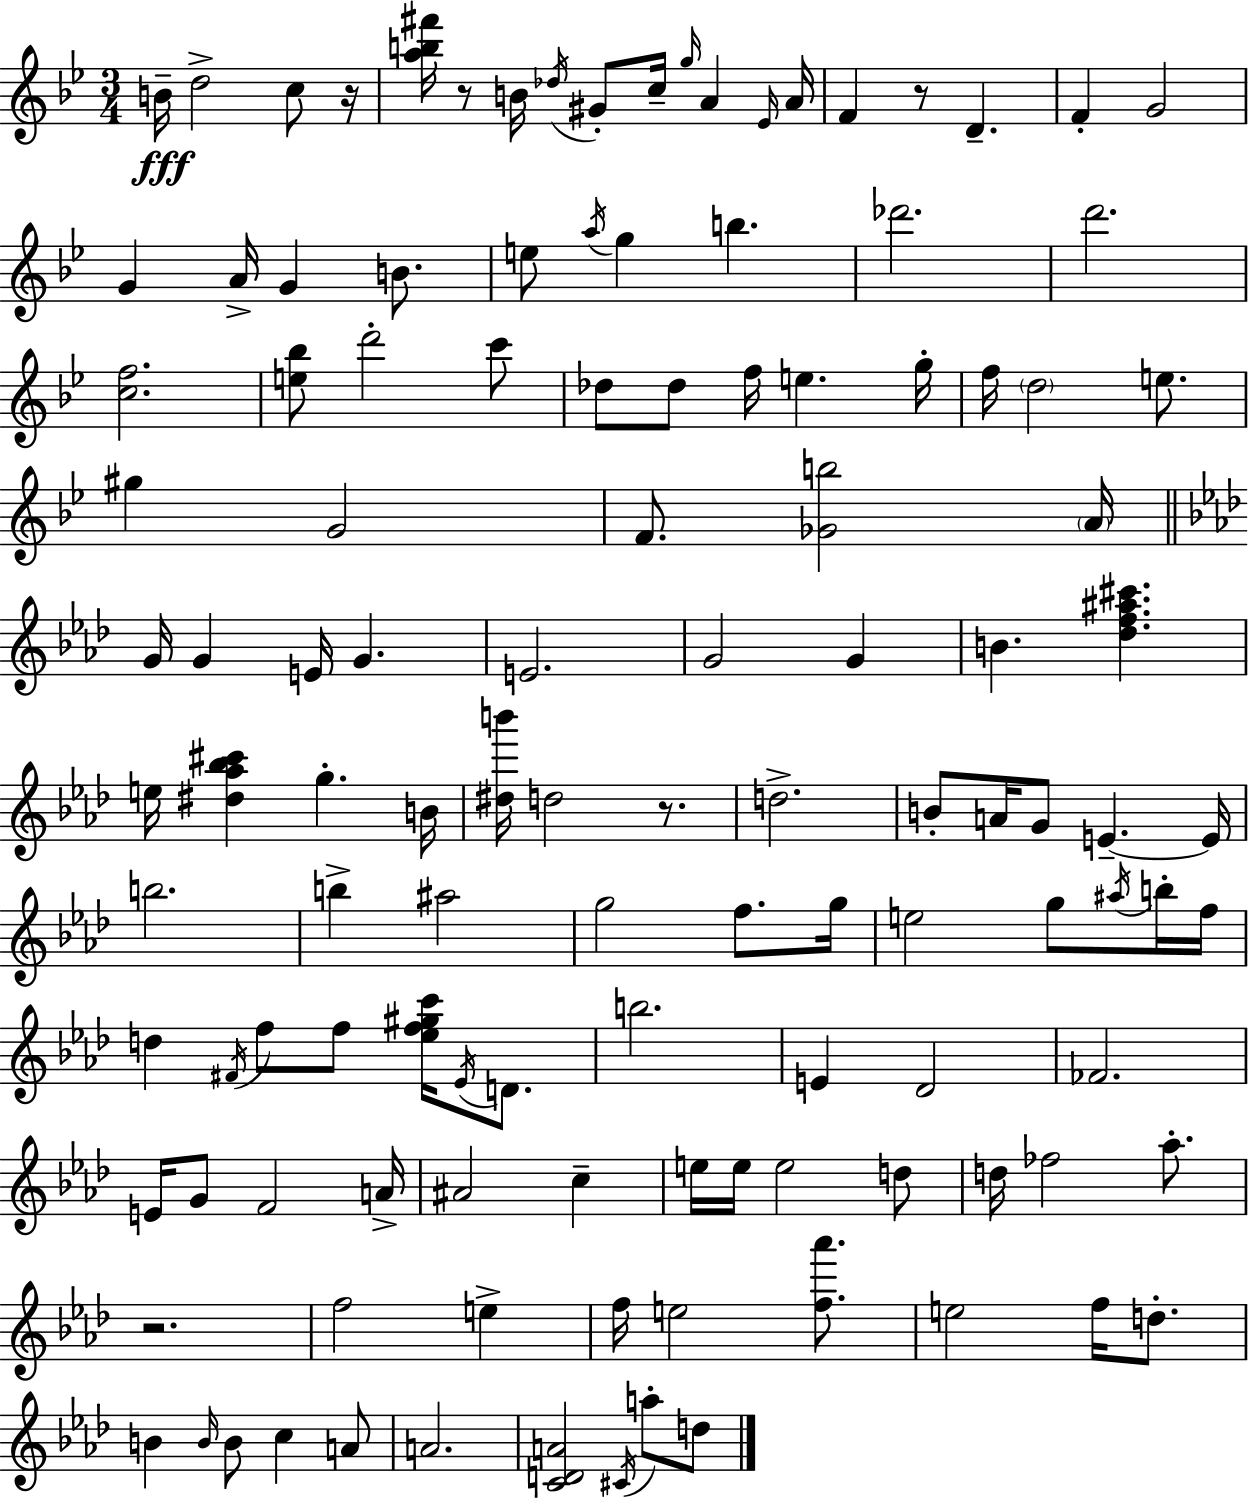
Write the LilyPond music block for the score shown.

{
  \clef treble
  \numericTimeSignature
  \time 3/4
  \key g \minor
  b'16--\fff d''2-> c''8 r16 | <a'' b'' fis'''>16 r8 b'16 \acciaccatura { des''16 } gis'8-. c''16-- \grace { g''16 } a'4 \grace { ees'16 } a'16 | f'4 r8 d'4.-- | f'4-. g'2 | \break g'4 a'16-> g'4 b'8. | e''8 \acciaccatura { a''16 } g''4 b''4. | des'''2. | d'''2. | \break <c'' f''>2. | <e'' bes''>8 d'''2-. c'''8 | des''8 des''8 f''16 e''4. g''16-. | f''16 \parenthesize d''2 e''8. | \break gis''4 g'2 | f'8. <ges' b''>2 \parenthesize a'16 | \bar "||" \break \key f \minor g'16 g'4 e'16 g'4. | e'2. | g'2 g'4 | b'4. <des'' f'' ais'' cis'''>4. | \break e''16 <dis'' aes'' bes'' cis'''>4 g''4.-. b'16 | <dis'' b'''>16 d''2 r8. | d''2.-> | b'8-. a'16 g'8 e'4.--~ e'16 | \break b''2. | b''4-> ais''2 | g''2 f''8. g''16 | e''2 g''8 \acciaccatura { ais''16 } b''16-. f''16 | \break d''4 \acciaccatura { fis'16 } f''8 f''8 <ees'' f'' gis'' c'''>16 \acciaccatura { ees'16 } d'8. | b''2. | e'4 des'2 | fes'2. | \break e'16 g'8 f'2 a'16-> | ais'2 c''4-- | e''16 e''16 e''2 d''8 | d''16 fes''2 aes''8.-. | \break r2. | f''2 e''4-> | f''16 e''2 <f'' aes'''>8. | e''2 f''16 d''8.-. | \break b'4 \grace { b'16 } b'8 c''4 a'8 | a'2. | <c' d' a'>2 \acciaccatura { cis'16 } a''8-. d''8 | \bar "|."
}